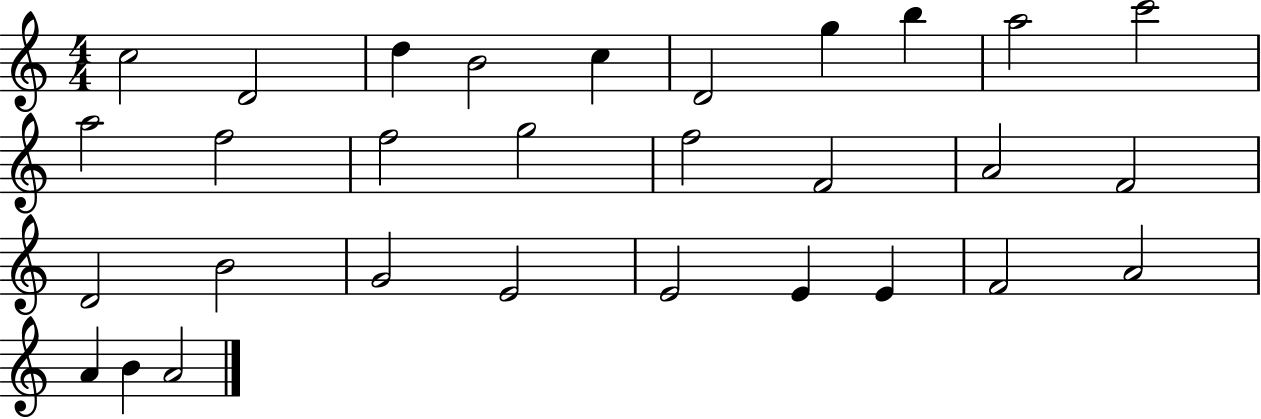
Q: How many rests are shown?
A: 0